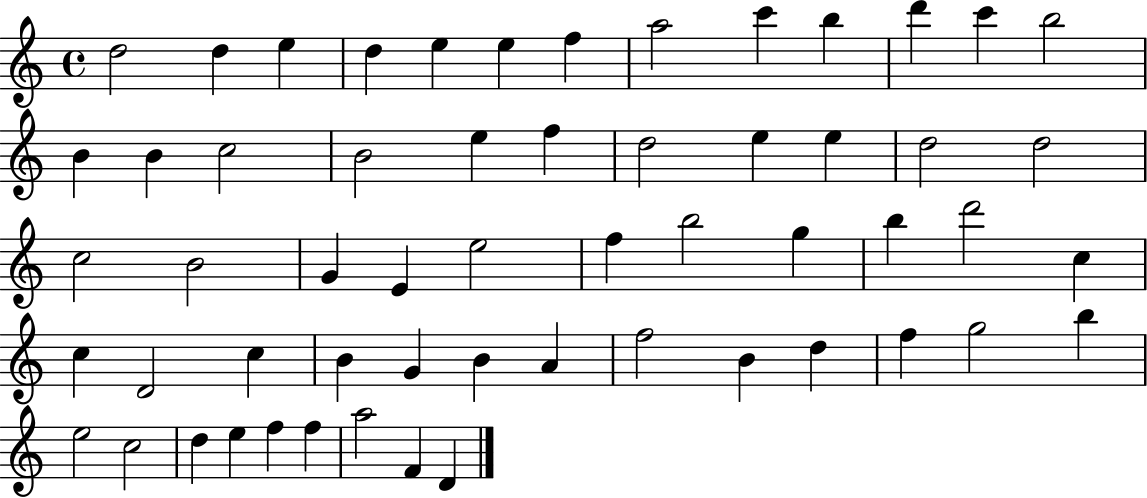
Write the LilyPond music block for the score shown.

{
  \clef treble
  \time 4/4
  \defaultTimeSignature
  \key c \major
  d''2 d''4 e''4 | d''4 e''4 e''4 f''4 | a''2 c'''4 b''4 | d'''4 c'''4 b''2 | \break b'4 b'4 c''2 | b'2 e''4 f''4 | d''2 e''4 e''4 | d''2 d''2 | \break c''2 b'2 | g'4 e'4 e''2 | f''4 b''2 g''4 | b''4 d'''2 c''4 | \break c''4 d'2 c''4 | b'4 g'4 b'4 a'4 | f''2 b'4 d''4 | f''4 g''2 b''4 | \break e''2 c''2 | d''4 e''4 f''4 f''4 | a''2 f'4 d'4 | \bar "|."
}